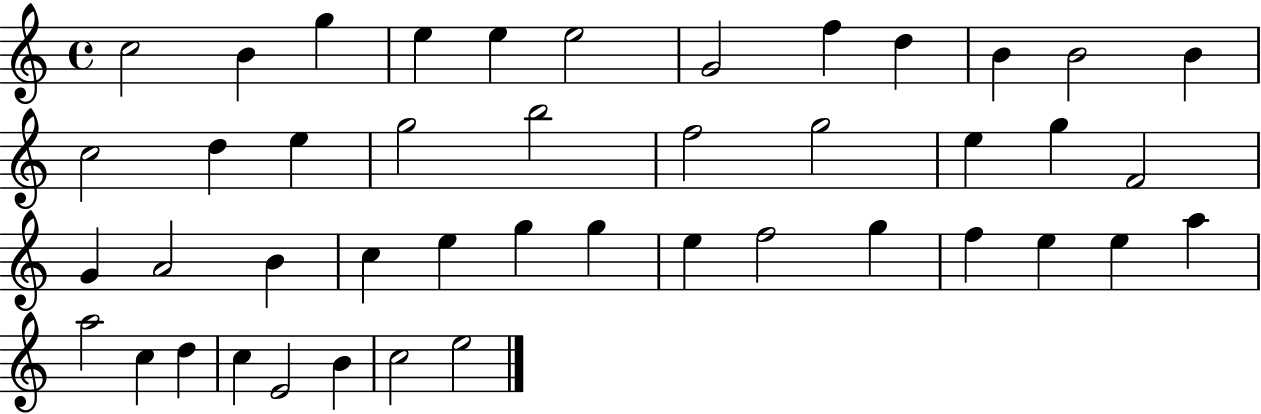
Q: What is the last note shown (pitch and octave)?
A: E5